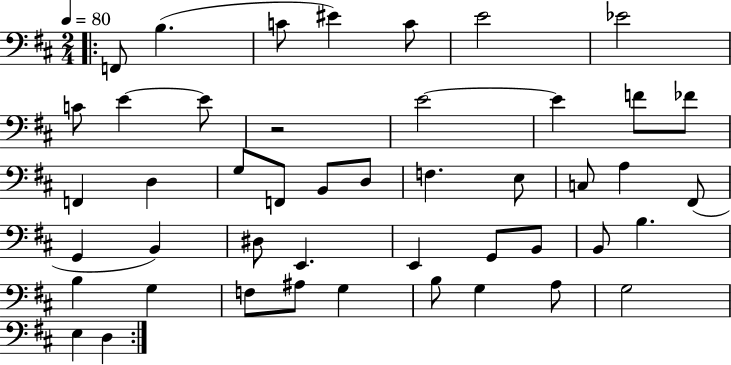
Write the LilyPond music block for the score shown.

{
  \clef bass
  \numericTimeSignature
  \time 2/4
  \key d \major
  \tempo 4 = 80
  \repeat volta 2 { \bar ".|:" f,8 b4.( | c'8 eis'4) c'8 | e'2 | ees'2 | \break c'8 e'4~ e'8 | r2 | e'2~ | e'4 f'8 fes'8 | \break f,4 d4 | g8 f,8 b,8 d8 | f4. e8 | c8 a4 fis,8( | \break g,4 b,4) | dis8 e,4. | e,4 g,8 b,8 | b,8 b4. | \break b4 g4 | f8 ais8 g4 | b8 g4 a8 | g2 | \break e4 d4 | }
}